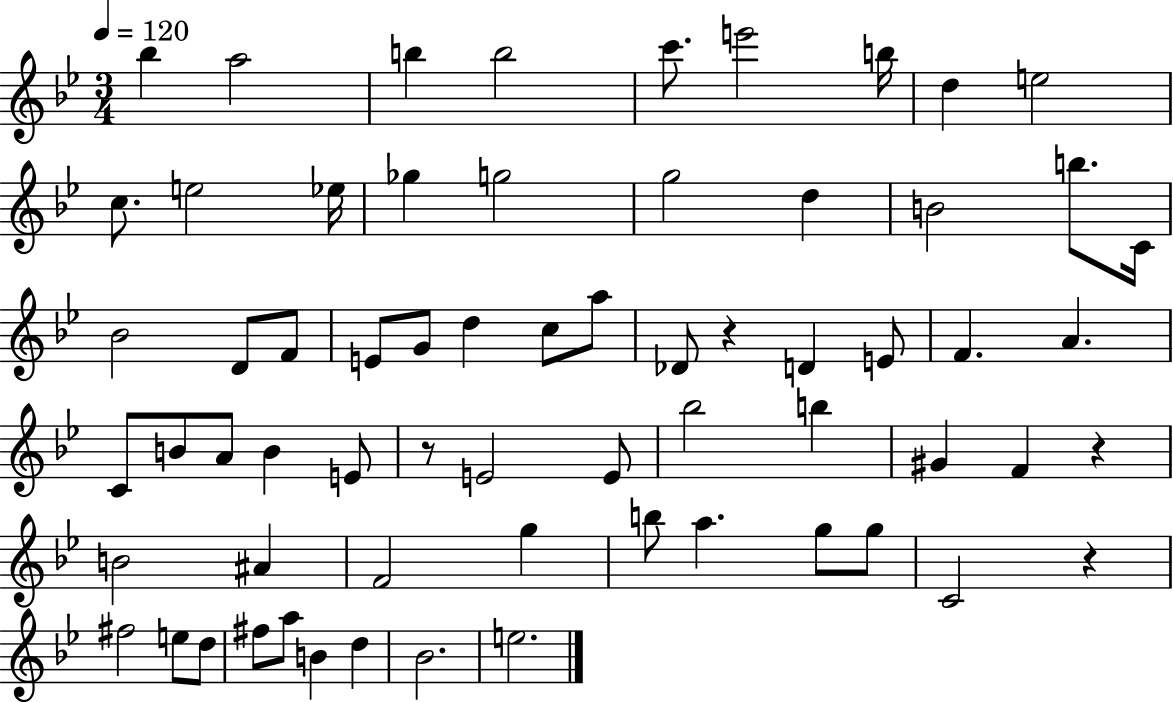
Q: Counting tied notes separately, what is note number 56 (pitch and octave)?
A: F#5